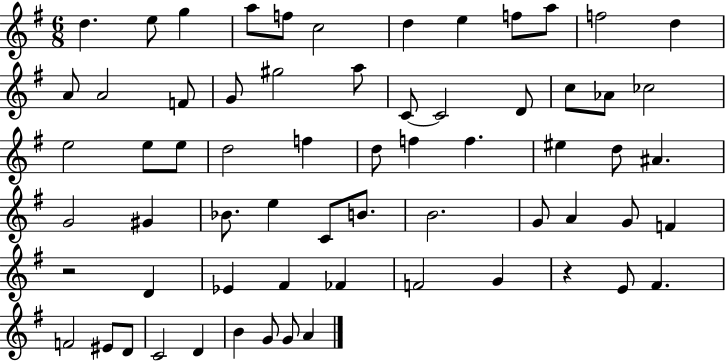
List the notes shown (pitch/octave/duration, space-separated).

D5/q. E5/e G5/q A5/e F5/e C5/h D5/q E5/q F5/e A5/e F5/h D5/q A4/e A4/h F4/e G4/e G#5/h A5/e C4/e C4/h D4/e C5/e Ab4/e Cb5/h E5/h E5/e E5/e D5/h F5/q D5/e F5/q F5/q. E#5/q D5/e A#4/q. G4/h G#4/q Bb4/e. E5/q C4/e B4/e. B4/h. G4/e A4/q G4/e F4/q R/h D4/q Eb4/q F#4/q Fb4/q F4/h G4/q R/q E4/e F#4/q. F4/h E#4/e D4/e C4/h D4/q B4/q G4/e G4/e A4/q